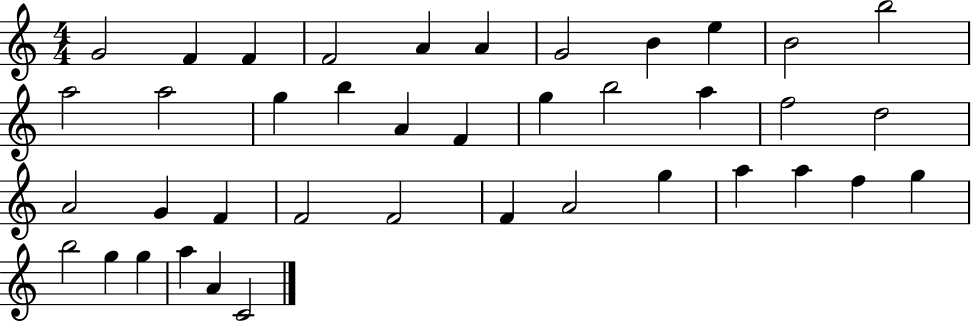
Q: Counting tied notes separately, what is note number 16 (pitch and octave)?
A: A4